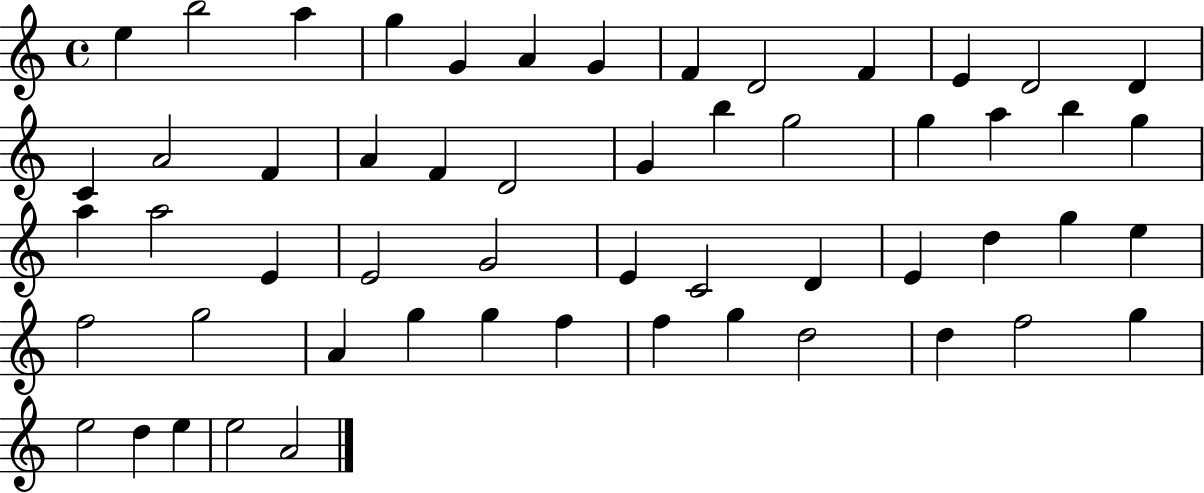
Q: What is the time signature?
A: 4/4